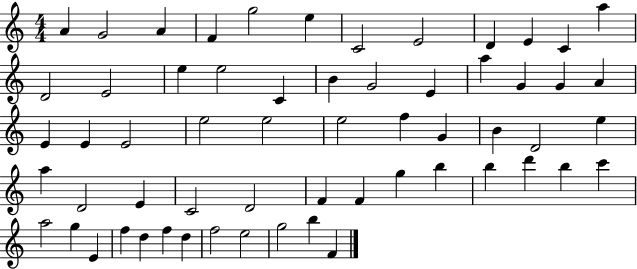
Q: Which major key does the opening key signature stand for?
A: C major